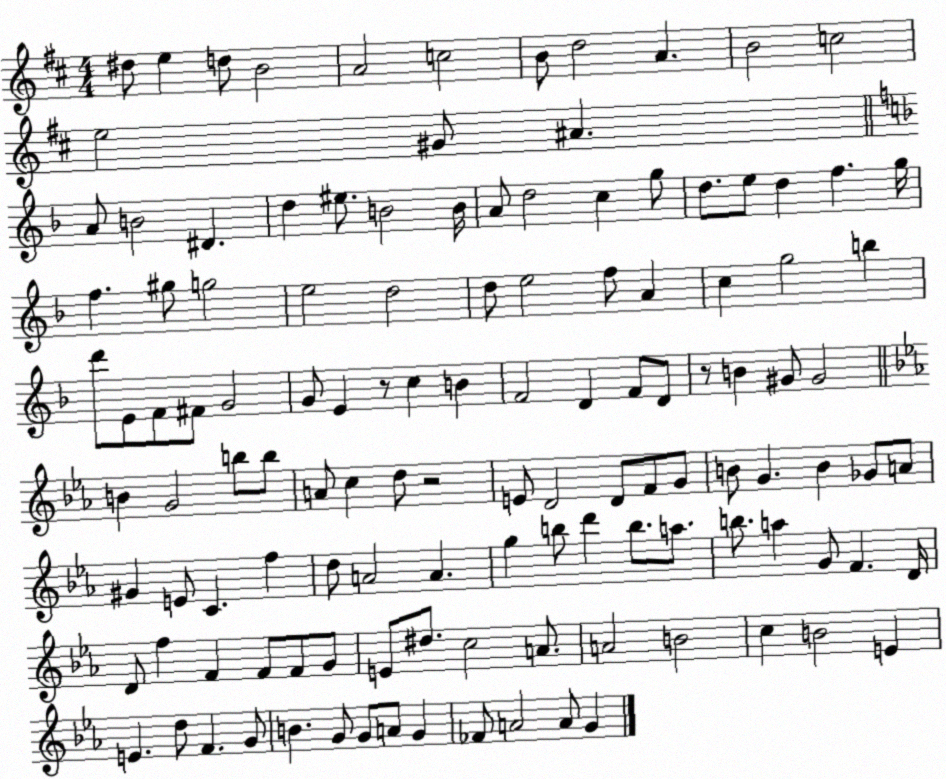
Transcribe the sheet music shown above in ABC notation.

X:1
T:
M:4/4
L:1/8
K:D
^d e2 =d B4 | A4 =c4 | B d4 A3 | B4 =c4 |
e4 ^G ^A3 ||
K:Dm
A =B4 ^D3 | d2 ^e3/2 =B4 =B/2 | A d4 c2 g | d3/2 e d2 f3 g/2 |
f3 ^g =g4 | e4 d4 | d e4 f A2 | c2 g4 =b2 |
d' E F ^F G4 | G E2 z c2 =B2 | F4 D2 F D | z =B2 ^G ^G4 ||
K:Eb
=B2 G4 =b =b | =A c2 d z4 | =E D4 D F G | =B G3 =B2 _G =A |
^G2 =E C3 f2 | d =A4 =A3 | g2 =b d'2 =b3/2 =a3/2 | =b3/2 =a2 G F3 D/2 |
D f2 F2 F F G | =E ^d3/2 c4 =A3/2 | =A4 =B4 | c2 =B4 =E2 |
=E3 d F3 G | =B3 G G =A G2 | _F =A4 =A G2 |]